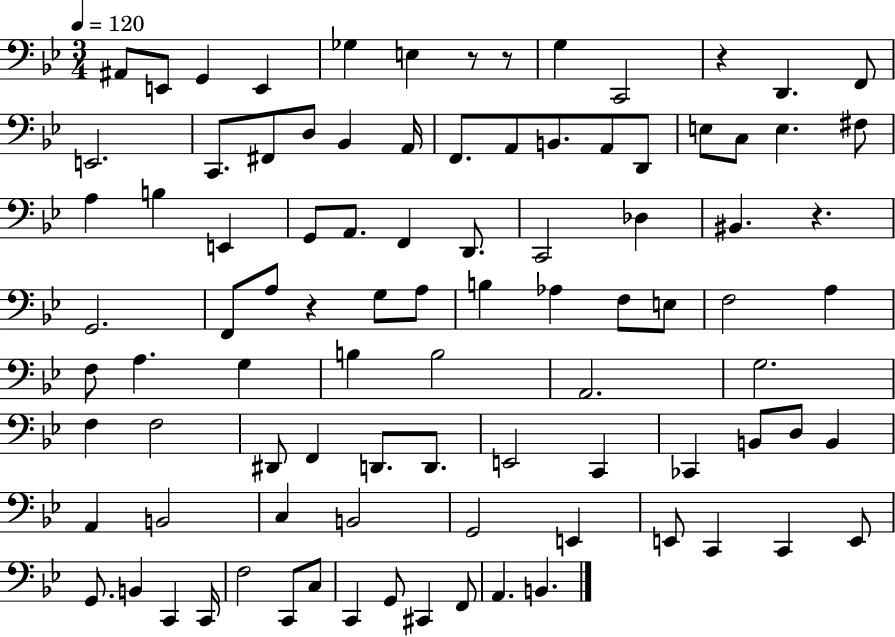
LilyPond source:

{
  \clef bass
  \numericTimeSignature
  \time 3/4
  \key bes \major
  \tempo 4 = 120
  ais,8 e,8 g,4 e,4 | ges4 e4 r8 r8 | g4 c,2 | r4 d,4. f,8 | \break e,2. | c,8. fis,8 d8 bes,4 a,16 | f,8. a,8 b,8. a,8 d,8 | e8 c8 e4. fis8 | \break a4 b4 e,4 | g,8 a,8. f,4 d,8. | c,2 des4 | bis,4. r4. | \break g,2. | f,8 a8 r4 g8 a8 | b4 aes4 f8 e8 | f2 a4 | \break f8 a4. g4 | b4 b2 | a,2. | g2. | \break f4 f2 | dis,8 f,4 d,8. d,8. | e,2 c,4 | ces,4 b,8 d8 b,4 | \break a,4 b,2 | c4 b,2 | g,2 e,4 | e,8 c,4 c,4 e,8 | \break g,8. b,4 c,4 c,16 | f2 c,8 c8 | c,4 g,8 cis,4 f,8 | a,4. b,4. | \break \bar "|."
}